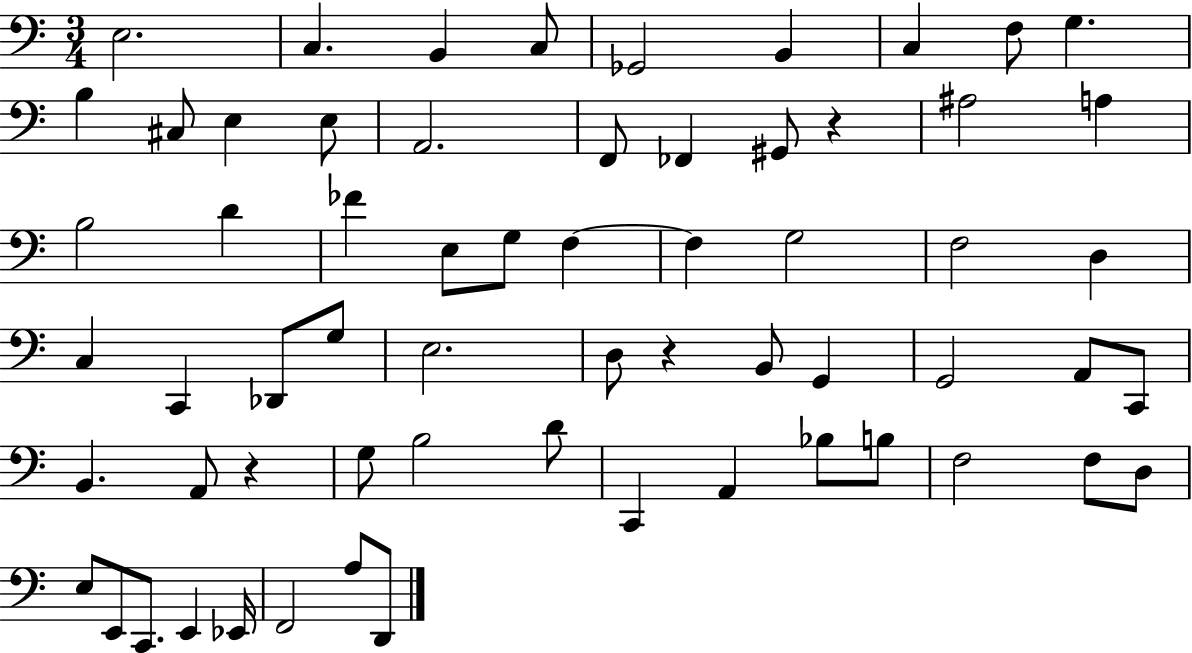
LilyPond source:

{
  \clef bass
  \numericTimeSignature
  \time 3/4
  \key c \major
  e2. | c4. b,4 c8 | ges,2 b,4 | c4 f8 g4. | \break b4 cis8 e4 e8 | a,2. | f,8 fes,4 gis,8 r4 | ais2 a4 | \break b2 d'4 | fes'4 e8 g8 f4~ | f4 g2 | f2 d4 | \break c4 c,4 des,8 g8 | e2. | d8 r4 b,8 g,4 | g,2 a,8 c,8 | \break b,4. a,8 r4 | g8 b2 d'8 | c,4 a,4 bes8 b8 | f2 f8 d8 | \break e8 e,8 c,8. e,4 ees,16 | f,2 a8 d,8 | \bar "|."
}